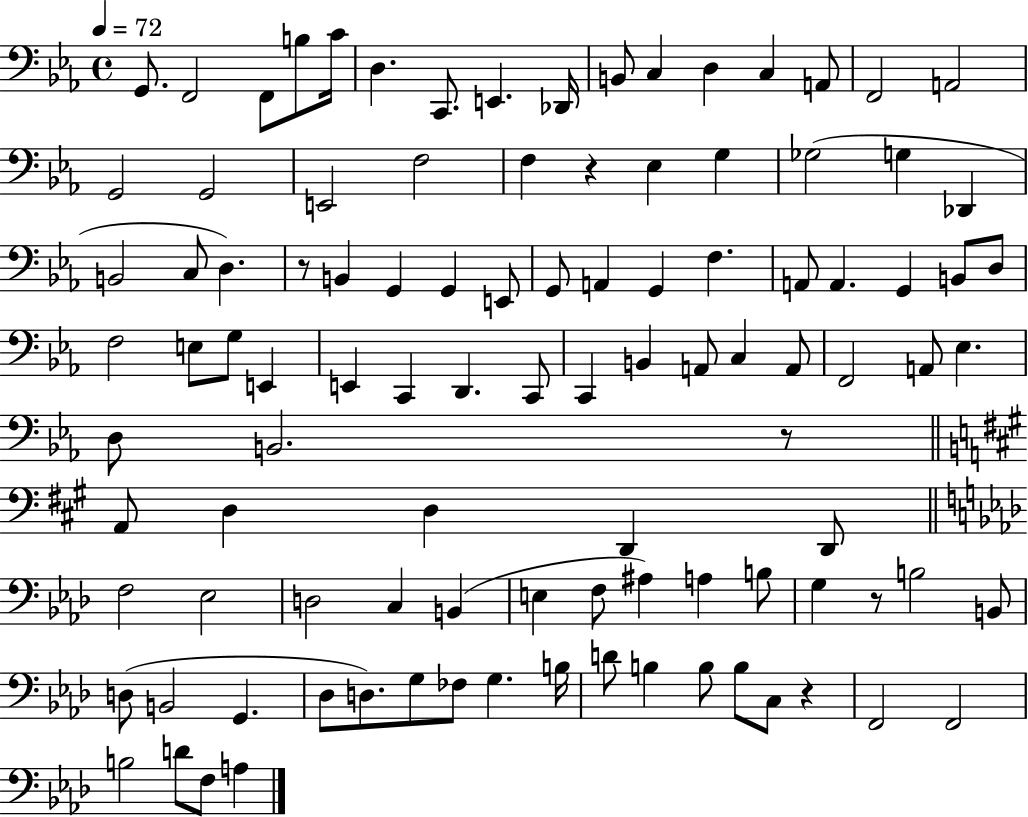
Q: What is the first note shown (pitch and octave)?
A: G2